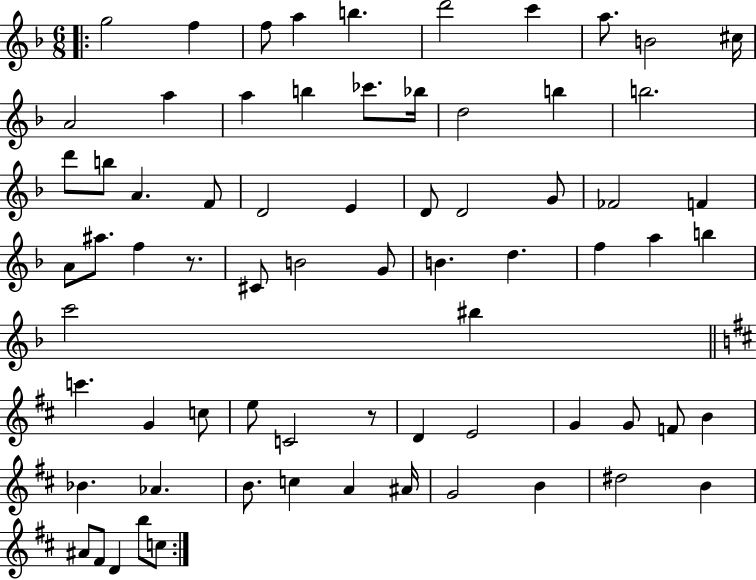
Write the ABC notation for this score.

X:1
T:
M:6/8
L:1/8
K:F
|: g4 f2 | f a2 =b3 | d'4 c'2 | a3/2 =B4 ^c/2 |
A4 a2 | a2 =b2 _c'3/2 _b/2 | d4 =b2 | =b6 |
d' =b A3 F | D4 E2 | D D4 G | _F4 =F2 |
A ^a3/2 f2 z3/2 | ^C =B4 G | =B3 d3 | f2 a2 =b2 |
c'4 ^b2 ||
K:D
=c'3 G2 =c | e =C4 z | D2 E4 | G2 G =F B2 |
_B3 _A3 | B3/2 =c2 A2 ^A/2 | G4 B2 | ^d4 B2 |
^A F D2 b =c :|